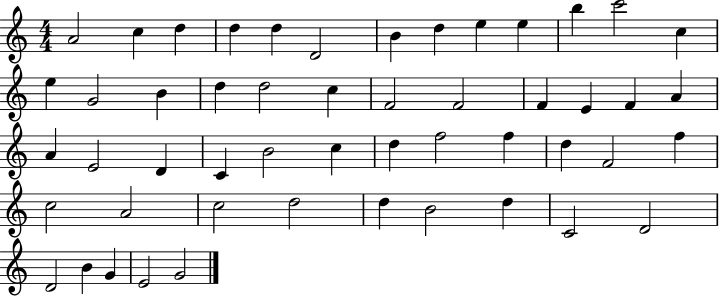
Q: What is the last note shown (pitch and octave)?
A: G4